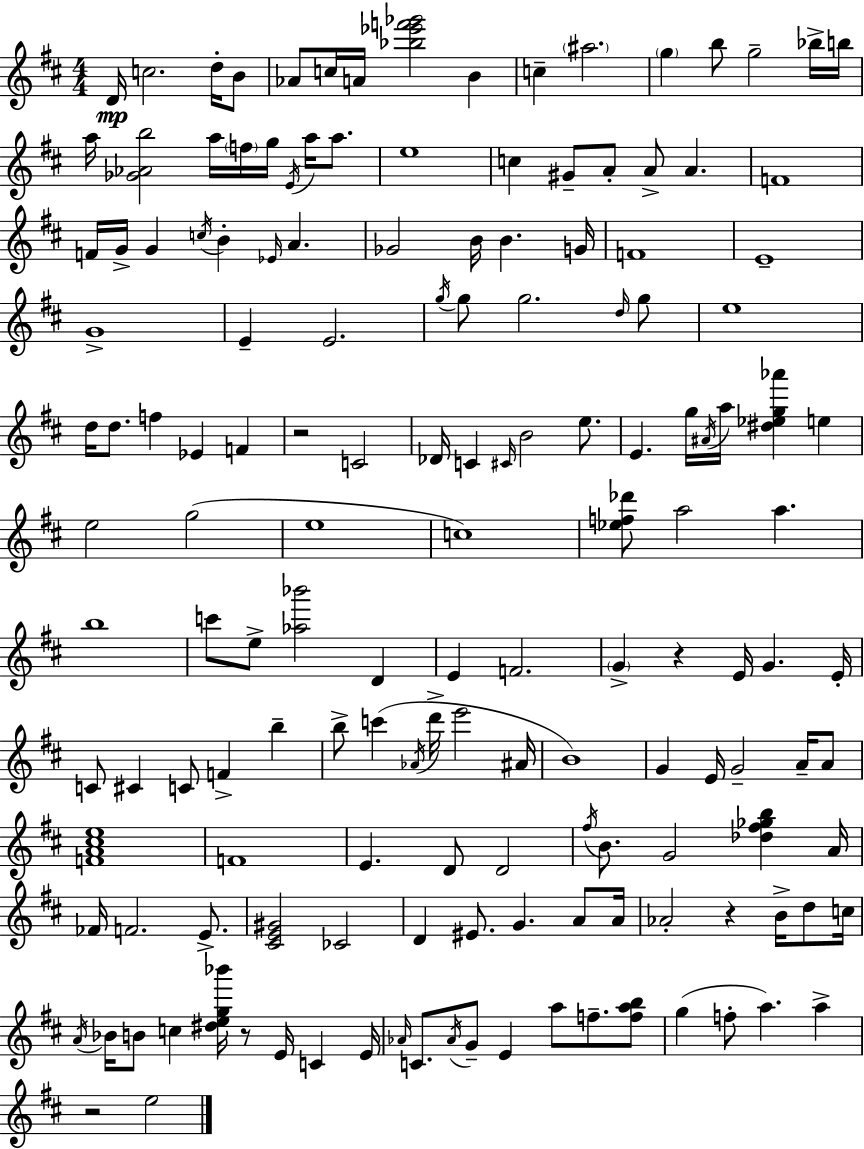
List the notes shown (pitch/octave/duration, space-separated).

D4/s C5/h. D5/s B4/e Ab4/e C5/s A4/s [Bb5,Eb6,F6,Gb6]/h B4/q C5/q A#5/h. G5/q B5/e G5/h Bb5/s B5/s A5/s [Gb4,Ab4,B5]/h A5/s F5/s G5/s {E4/s} A5/s A5/e. E5/w C5/q G#4/e A4/e A4/e A4/q. F4/w F4/s G4/s G4/q {C5/s} B4/q {Eb4/s} A4/q. Gb4/h B4/s B4/q. G4/s F4/w E4/w G4/w E4/q E4/h. {G5/s} G5/e G5/h. {D5/s} G5/e E5/w D5/s D5/e. F5/q Eb4/q F4/q R/h C4/h Db4/s C4/q {C#4/s} B4/h E5/e. E4/q. G5/s {A#4/s} A5/s [D#5,Eb5,G5,Ab6]/q E5/q E5/h G5/h E5/w C5/w [Eb5,F5,Db6]/e A5/h A5/q. B5/w C6/e E5/e [Ab5,Bb6]/h D4/q E4/q F4/h. G4/q R/q E4/s G4/q. E4/s C4/e C#4/q C4/e F4/q B5/q B5/e C6/q {Ab4/s} D6/s E6/h A#4/s B4/w G4/q E4/s G4/h A4/s A4/e [F4,A4,C#5,E5]/w F4/w E4/q. D4/e D4/h {F#5/s} B4/e. G4/h [Db5,F#5,Gb5,B5]/q A4/s Fb4/s F4/h. E4/e. [C#4,E4,G#4]/h Cb4/h D4/q E#4/e. G4/q. A4/e A4/s Ab4/h R/q B4/s D5/e C5/s {A4/s} Bb4/s B4/e C5/q [D#5,E5,G5,Bb6]/s R/e E4/s C4/q E4/s {Ab4/s} C4/e. {Ab4/s} G4/e E4/q A5/e F5/e. [F5,A5,B5]/e G5/q F5/e A5/q. A5/q R/h E5/h